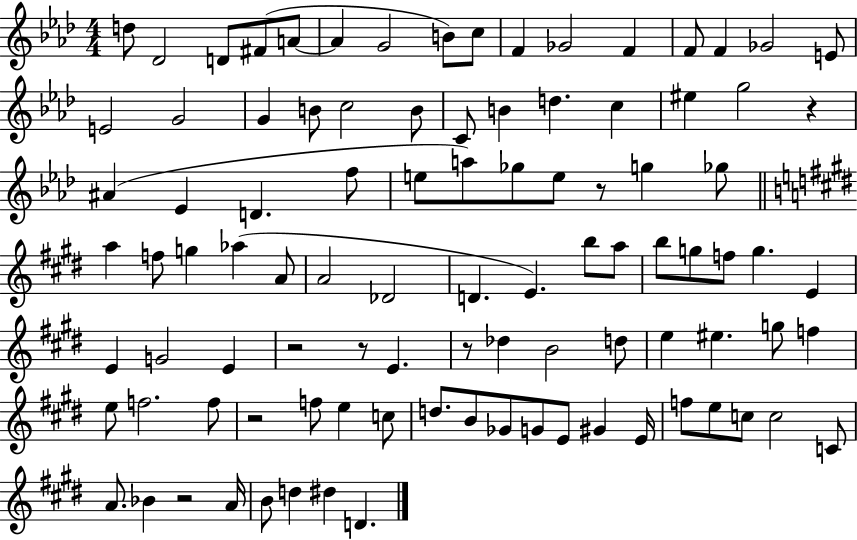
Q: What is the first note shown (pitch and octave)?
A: D5